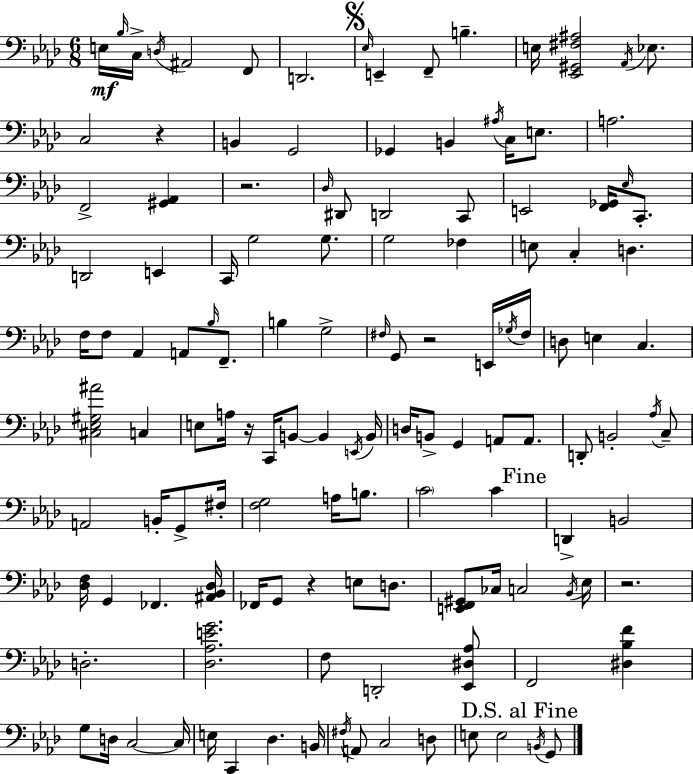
{
  \clef bass
  \numericTimeSignature
  \time 6/8
  \key aes \major
  e16\mf \grace { bes16 } c16-> \acciaccatura { d16 } ais,2 f,8 | d,2. | \mark \markup { \musicglyph "scripts.segno" } \grace { ees16 } e,4-- f,8-- b4.-- | e16 <ees, gis, fis ais>2 \acciaccatura { aes,16 } ees8. | \break c2 r4 | b,4 g,2 | ges,4 b,4 \acciaccatura { ais16 } c16 e8. | a2. | \break f,2-> <gis, aes,>4 | r2. | \grace { des16 } dis,8 d,2 c,8 | e,2 <f, ges,>16 \grace { ees16 } c,8.-. | \break d,2 e,4 | c,16 g2 g8. | g2 fes4 | e8 c4-. d4. | \break f16 f8 aes,4 a,8 \grace { bes16 } f,8.-- | b4 g2-> | \grace { fis16 } g,8 r2 e,16 \acciaccatura { ges16 } fis16 | d8 e4 c4. | \break <cis ees gis ais'>2 c4 | e8 a16 r16 c,16 b,8~ b,4 \acciaccatura { e,16 } b,16 | d16 b,8-> g,4 a,8 a,8. | d,8-. b,2-. \acciaccatura { aes16 } c8-- | \break a,2 b,16-. g,8-> fis16-. | <f g>2 a16 b8. | \parenthesize c'2 c'4 | \once \override Score.RehearsalMark.break-visibility = #begin-of-line-invisible \once \override Score.RehearsalMark.self-alignment-X = #RIGHT \mark "Fine" d,4-> b,2 | \break <des f>16 g,4 fes,4. <ais, bes, des>16 | fes,16 g,8 r4 e8 d8. | <e, f, gis,>8 ces16 c2 \acciaccatura { bes,16 } ees16 | r2. | \break d2.-. | <des aes e' g'>2. | f8 d,2-. <ees, dis aes>8 | f,2 <dis bes f'>4 | \break g8 d16 c2~ c16 | e16 c,4 des4. b,16 | \acciaccatura { fis16 } a,8 c2 d8 | e8 e2 \acciaccatura { b,16 } g,8 | \break \once \override Score.RehearsalMark.break-visibility = #begin-of-line-invisible \once \override Score.RehearsalMark.self-alignment-X = #RIGHT \mark "D.S. al Fine" \bar "|."
}